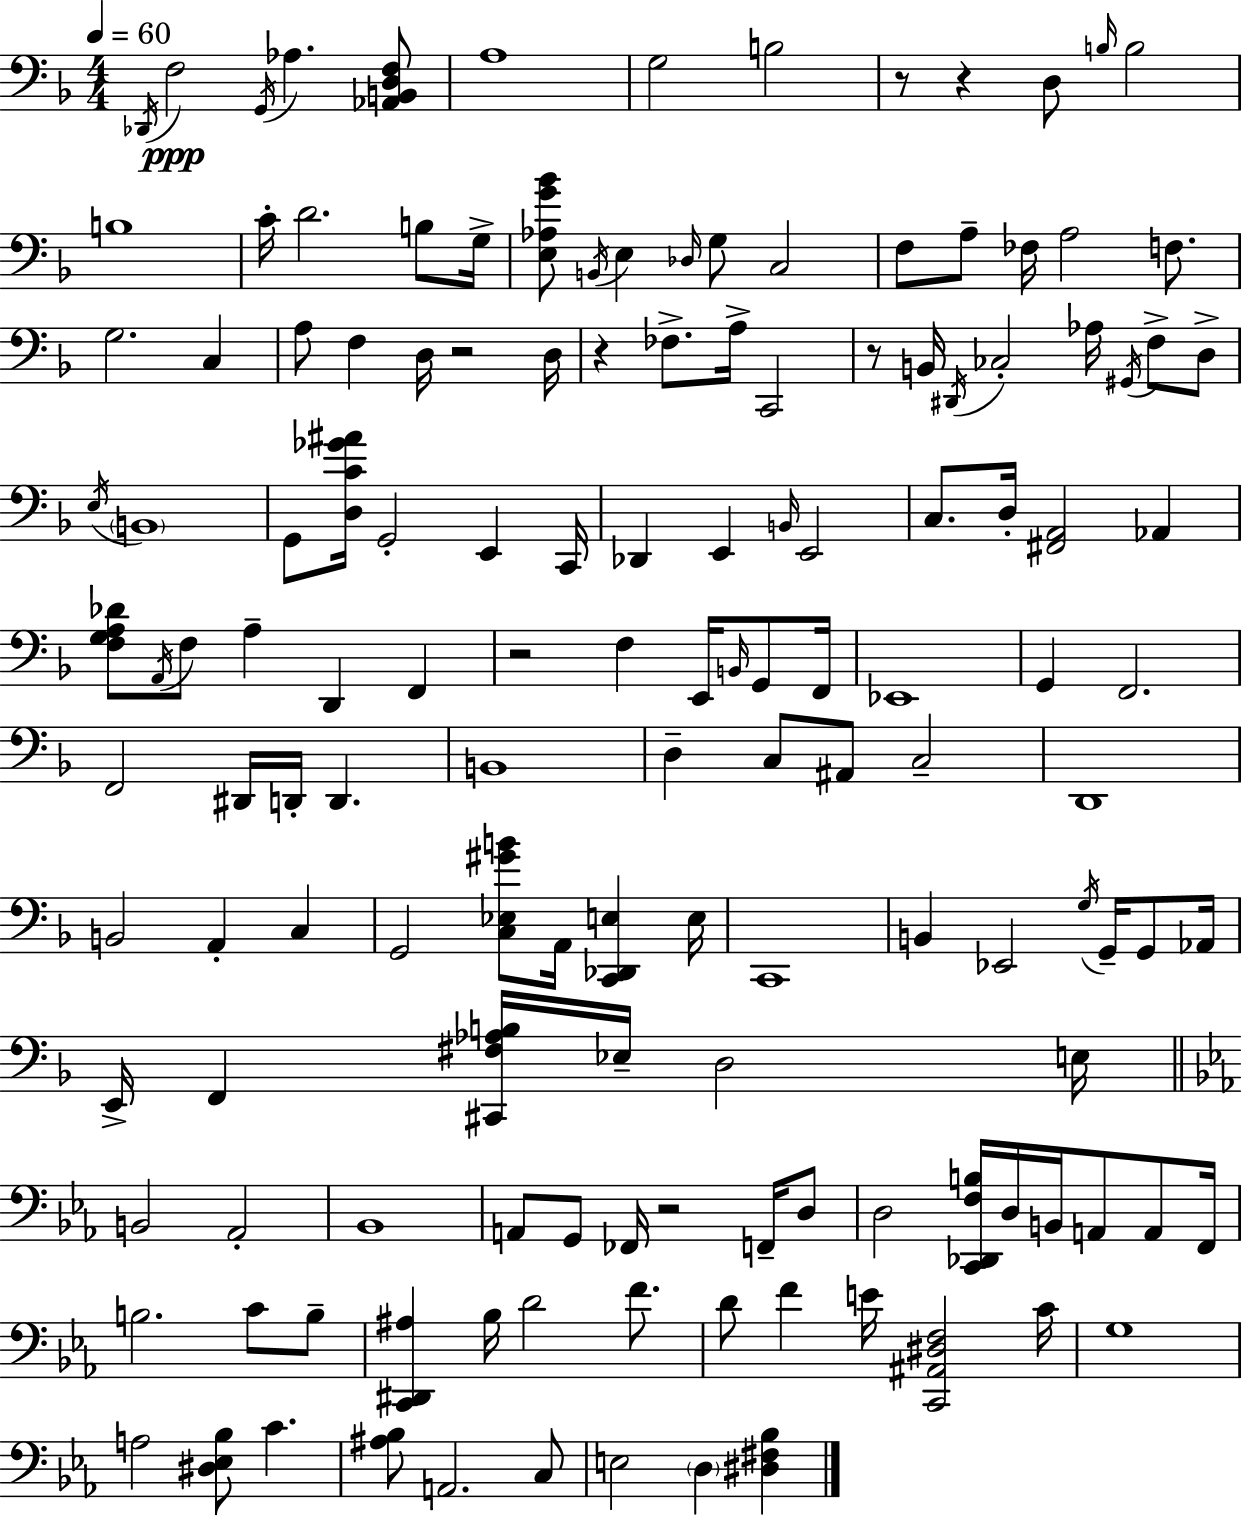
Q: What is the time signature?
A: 4/4